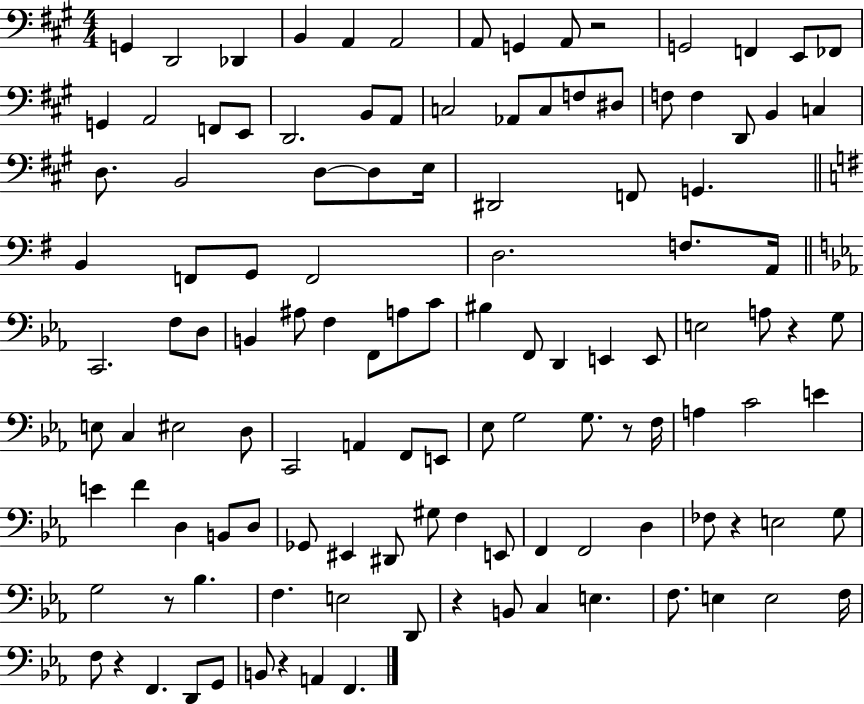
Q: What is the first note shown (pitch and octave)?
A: G2